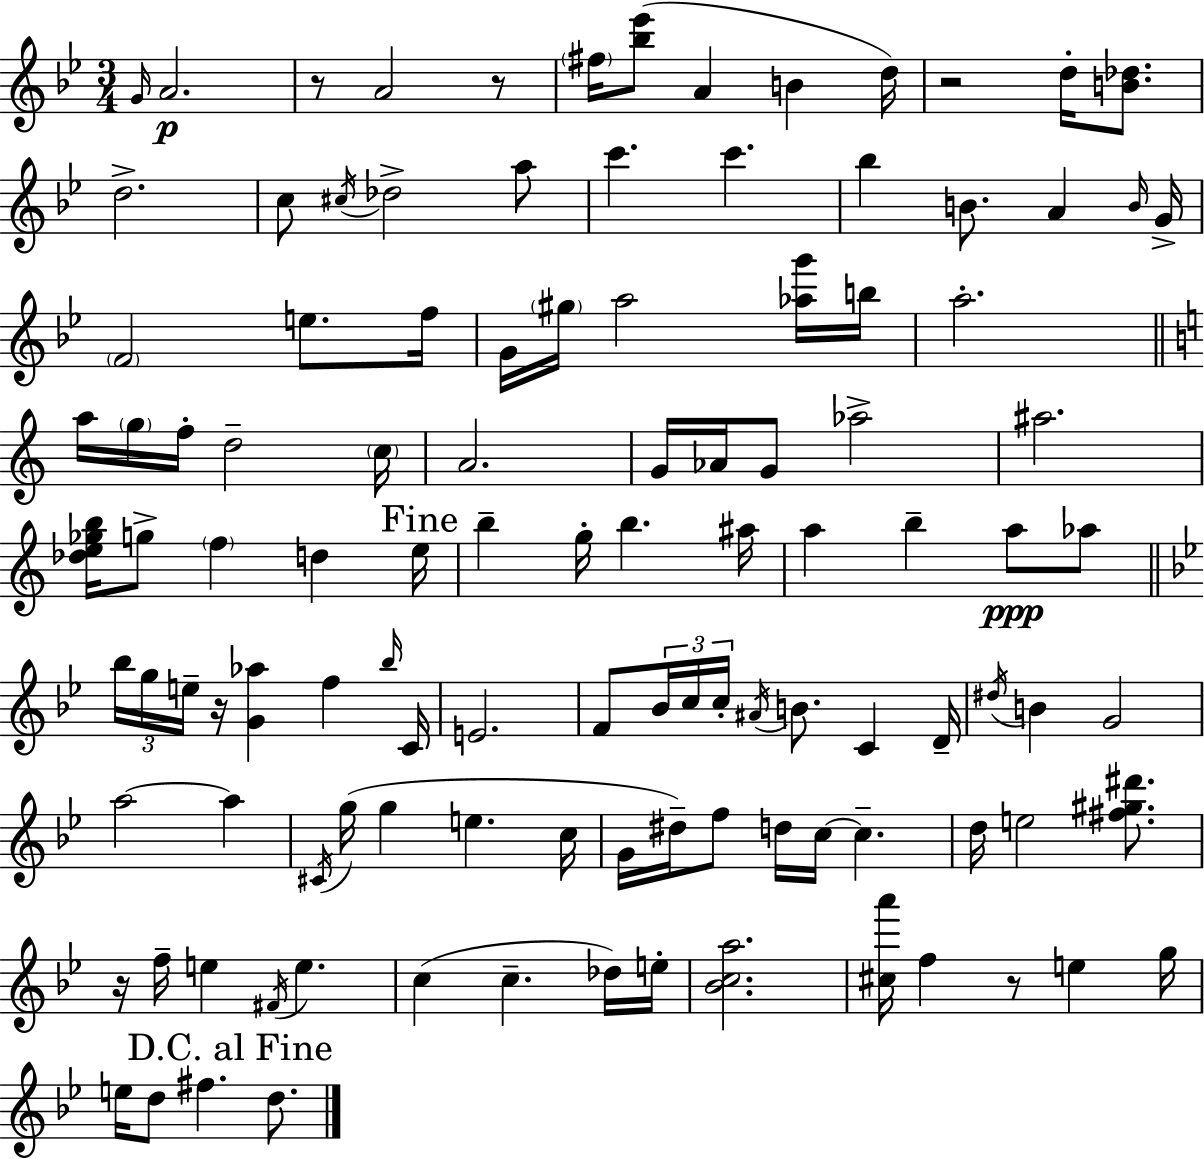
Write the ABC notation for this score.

X:1
T:
M:3/4
L:1/8
K:Gm
{G/2} !p!A6 | z A4 z | ^f/2 ([be'] A2 =B2 d/2) | z4 .d/2 [=B_d]3/2 |
!accent!d6 | c {/^c/2} !accent!_d4 a | c'3 c'3 | b2 =B3/2 A2 {=B/2} !accent!G/2 |
F4 =e3/2 f/2 | G/2 ^g/2 a4 [_a=g']/2 =b/2 | .a6 ||
K:C
a/2 g/2 .f/2 !tenuto!d4 c/2 | A6 | G/2 _A/2 G !accent!_a4 | ^a6 |
[_de_gb]/2 !accent!=g f2 =d2 e/2 "^Fine"| !tenuto!b2 .g/2 b3 ^a/2 | a2 !tenuto!b2 !ppp!a _a ||
K:Bb
(3b/2 g/2 !tenuto!=e/2 z/2 [G_a]2 f2 {b/2} C/2 | =E6 | F (3B/2 c/2 .c/2 {/^A/2} =B3/2 C2 !tenuto!D/2 | {/^d/2} =B2 G4 |
a4- a2 | {/^C/2} (g/2 g2 =e3 =c/2 | G/2 !tenuto!^d/2) f =d/2 c/2- !tenuto!c3 | d/2 =e4 [^f^g^d']3/2 |
z/2 !tenuto!f/2 =e2 {/^F/2} =e3 | (c2 !tenuto!c3 _d/2) .=e/2 | [Bca]6 | [^ca']/2 f2 z =e2 g/2 |
=e/2 d ^f3 d3/2 "^D.C. al Fine"|]